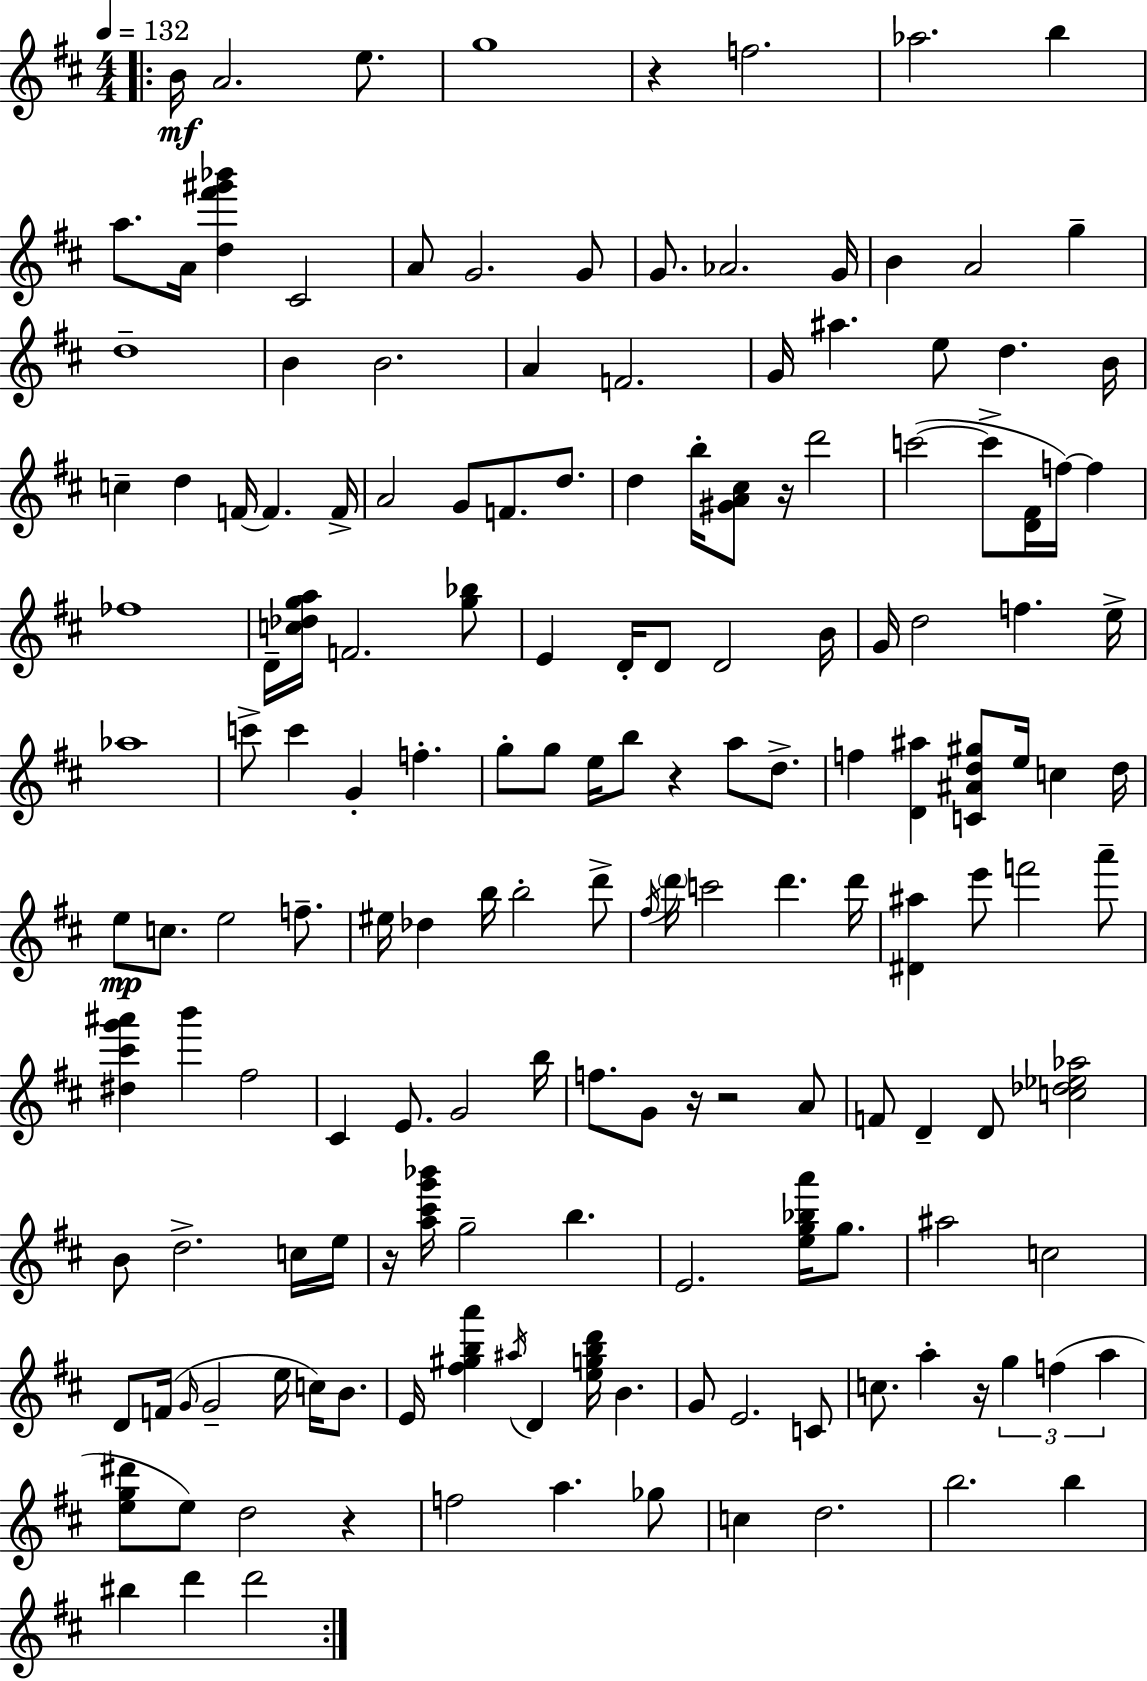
{
  \clef treble
  \numericTimeSignature
  \time 4/4
  \key d \major
  \tempo 4 = 132
  \repeat volta 2 { \bar ".|:" b'16\mf a'2. e''8. | g''1 | r4 f''2. | aes''2. b''4 | \break a''8. a'16 <d'' fis''' gis''' bes'''>4 cis'2 | a'8 g'2. g'8 | g'8. aes'2. g'16 | b'4 a'2 g''4-- | \break d''1-- | b'4 b'2. | a'4 f'2. | g'16 ais''4. e''8 d''4. b'16 | \break c''4-- d''4 f'16~ f'4. f'16-> | a'2 g'8 f'8. d''8. | d''4 b''16-. <gis' a' cis''>8 r16 d'''2 | c'''2~( c'''8-> <d' fis'>16 f''16~) f''4 | \break fes''1 | d'16-- <c'' des'' g'' a''>16 f'2. <g'' bes''>8 | e'4 d'16-. d'8 d'2 b'16 | g'16 d''2 f''4. e''16-> | \break aes''1 | c'''8-> c'''4 g'4-. f''4.-. | g''8-. g''8 e''16 b''8 r4 a''8 d''8.-> | f''4 <d' ais''>4 <c' ais' d'' gis''>8 e''16 c''4 d''16 | \break e''8\mp c''8. e''2 f''8.-- | eis''16 des''4 b''16 b''2-. d'''8-> | \acciaccatura { fis''16 } \parenthesize d'''16 c'''2 d'''4. d'''16 | <dis' ais''>4 e'''8 f'''2 a'''8-- | \break <dis'' cis''' g''' ais'''>4 b'''4 fis''2 | cis'4 e'8. g'2 b''16 | f''8. g'8 r16 r2 a'8 | f'8 d'4-- d'8 <c'' des'' ees'' aes''>2 | \break b'8 d''2.-> c''16 e''16 | r16 <a'' cis''' g''' bes'''>16 g''2-- b''4. | e'2. <e'' g'' bes'' a'''>16 g''8. | ais''2 c''2 | \break d'8 f'16( \grace { g'16 } g'2-- e''16 c''16) b'8. | e'16 <fis'' gis'' b'' a'''>4 \acciaccatura { ais''16 } d'4 <e'' g'' b'' d'''>16 b'4. | g'8 e'2. c'8 | c''8. a''4-. r16 \tuplet 3/2 { g''4 f''4( a''4 } | \break <e'' g'' dis'''>8 e''8) d''2 r4 | f''2 a''4. ges''8 | c''4 d''2. | b''2. b''4 | \break bis''4 d'''4 d'''2 | }
}